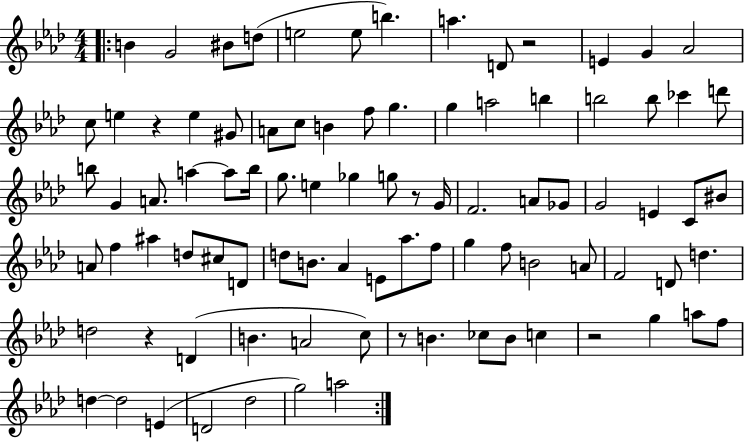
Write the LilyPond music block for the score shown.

{
  \clef treble
  \numericTimeSignature
  \time 4/4
  \key aes \major
  \repeat volta 2 { \bar ".|:" b'4 g'2 bis'8 d''8( | e''2 e''8 b''4.) | a''4. d'8 r2 | e'4 g'4 aes'2 | \break c''8 e''4 r4 e''4 gis'8 | a'8 c''8 b'4 f''8 g''4. | g''4 a''2 b''4 | b''2 b''8 ces'''4 d'''8 | \break b''8 g'4 a'8. a''4~ a''8 b''16 | g''8. e''4 ges''4 g''8 r8 g'16 | f'2. a'8 ges'8 | g'2 e'4 c'8 bis'8 | \break a'8 f''4 ais''4 d''8 cis''8 d'8 | d''8 b'8. aes'4 e'8 aes''8. f''8 | g''4 f''8 b'2 a'8 | f'2 d'8 d''4. | \break d''2 r4 d'4( | b'4. a'2 c''8) | r8 b'4. ces''8 b'8 c''4 | r2 g''4 a''8 f''8 | \break d''4~ d''2 e'4( | d'2 des''2 | g''2) a''2 | }
}